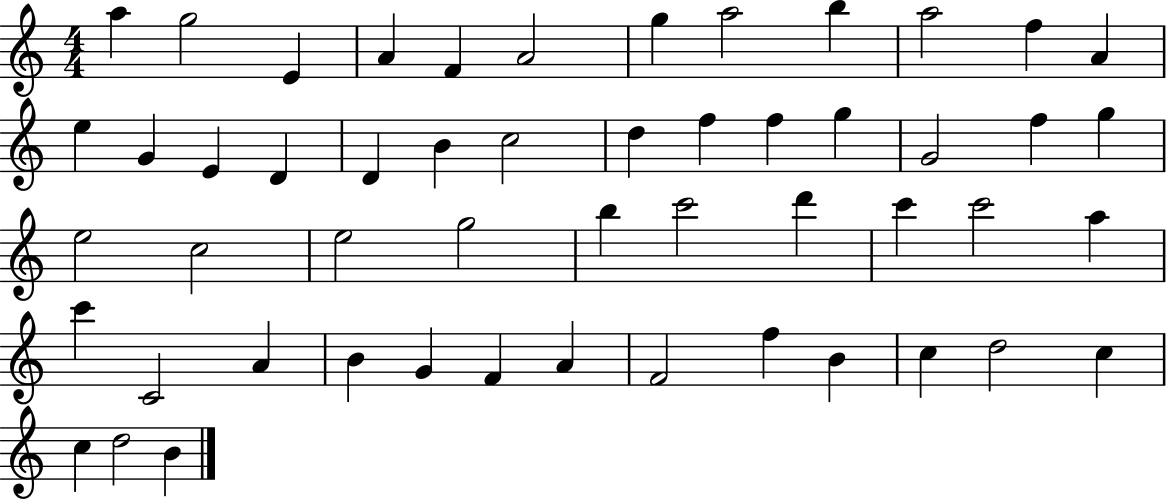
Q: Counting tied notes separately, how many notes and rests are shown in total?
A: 52